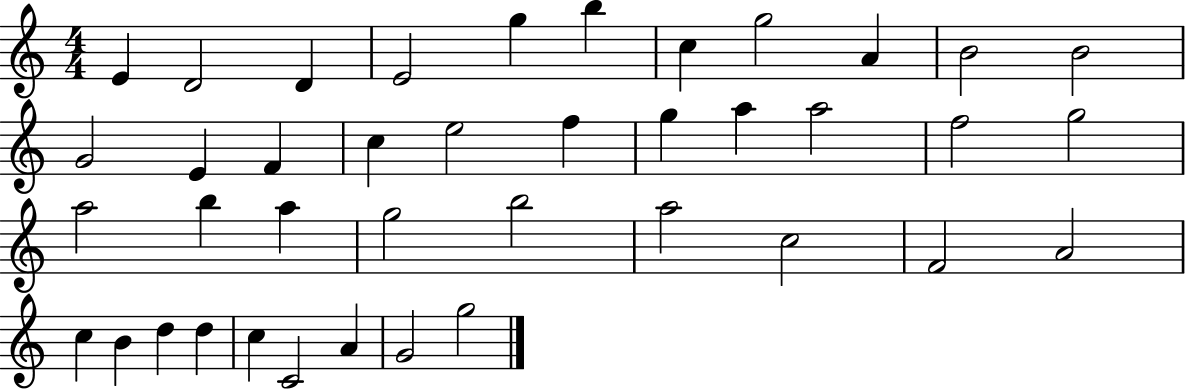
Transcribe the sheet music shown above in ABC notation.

X:1
T:
M:4/4
L:1/8
K:C
E2 D4 D2 | E4 g2 b2 | c2 g4 A2 | B4 B4 |
G4 E2 F2 | c2 e4 f2 | g2 a2 a4 | f4 g4 |
a4 b2 a2 | g4 b4 | a4 c4 | F4 A4 |
c2 B2 d2 d2 | c2 C4 A2 | G4 g4 |]